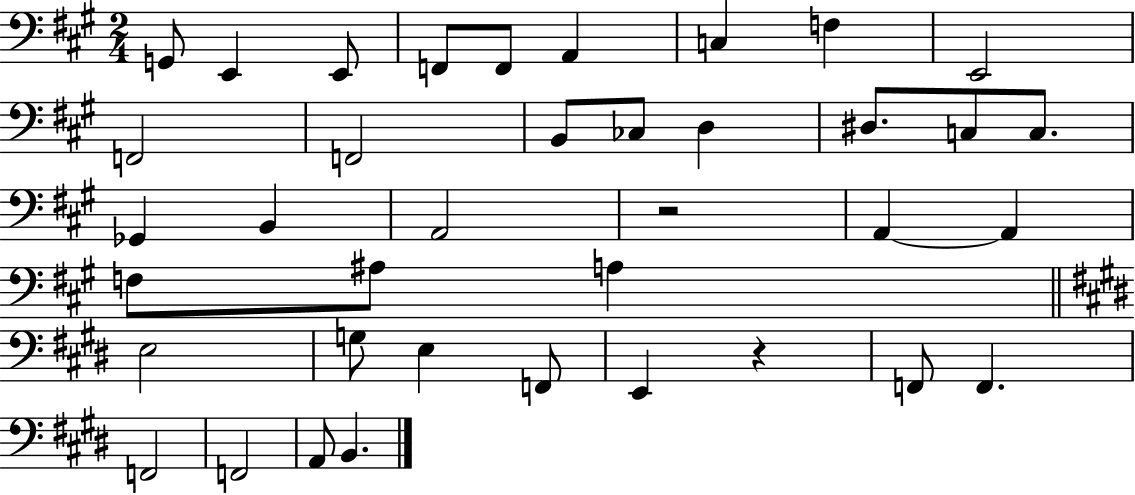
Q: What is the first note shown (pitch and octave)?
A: G2